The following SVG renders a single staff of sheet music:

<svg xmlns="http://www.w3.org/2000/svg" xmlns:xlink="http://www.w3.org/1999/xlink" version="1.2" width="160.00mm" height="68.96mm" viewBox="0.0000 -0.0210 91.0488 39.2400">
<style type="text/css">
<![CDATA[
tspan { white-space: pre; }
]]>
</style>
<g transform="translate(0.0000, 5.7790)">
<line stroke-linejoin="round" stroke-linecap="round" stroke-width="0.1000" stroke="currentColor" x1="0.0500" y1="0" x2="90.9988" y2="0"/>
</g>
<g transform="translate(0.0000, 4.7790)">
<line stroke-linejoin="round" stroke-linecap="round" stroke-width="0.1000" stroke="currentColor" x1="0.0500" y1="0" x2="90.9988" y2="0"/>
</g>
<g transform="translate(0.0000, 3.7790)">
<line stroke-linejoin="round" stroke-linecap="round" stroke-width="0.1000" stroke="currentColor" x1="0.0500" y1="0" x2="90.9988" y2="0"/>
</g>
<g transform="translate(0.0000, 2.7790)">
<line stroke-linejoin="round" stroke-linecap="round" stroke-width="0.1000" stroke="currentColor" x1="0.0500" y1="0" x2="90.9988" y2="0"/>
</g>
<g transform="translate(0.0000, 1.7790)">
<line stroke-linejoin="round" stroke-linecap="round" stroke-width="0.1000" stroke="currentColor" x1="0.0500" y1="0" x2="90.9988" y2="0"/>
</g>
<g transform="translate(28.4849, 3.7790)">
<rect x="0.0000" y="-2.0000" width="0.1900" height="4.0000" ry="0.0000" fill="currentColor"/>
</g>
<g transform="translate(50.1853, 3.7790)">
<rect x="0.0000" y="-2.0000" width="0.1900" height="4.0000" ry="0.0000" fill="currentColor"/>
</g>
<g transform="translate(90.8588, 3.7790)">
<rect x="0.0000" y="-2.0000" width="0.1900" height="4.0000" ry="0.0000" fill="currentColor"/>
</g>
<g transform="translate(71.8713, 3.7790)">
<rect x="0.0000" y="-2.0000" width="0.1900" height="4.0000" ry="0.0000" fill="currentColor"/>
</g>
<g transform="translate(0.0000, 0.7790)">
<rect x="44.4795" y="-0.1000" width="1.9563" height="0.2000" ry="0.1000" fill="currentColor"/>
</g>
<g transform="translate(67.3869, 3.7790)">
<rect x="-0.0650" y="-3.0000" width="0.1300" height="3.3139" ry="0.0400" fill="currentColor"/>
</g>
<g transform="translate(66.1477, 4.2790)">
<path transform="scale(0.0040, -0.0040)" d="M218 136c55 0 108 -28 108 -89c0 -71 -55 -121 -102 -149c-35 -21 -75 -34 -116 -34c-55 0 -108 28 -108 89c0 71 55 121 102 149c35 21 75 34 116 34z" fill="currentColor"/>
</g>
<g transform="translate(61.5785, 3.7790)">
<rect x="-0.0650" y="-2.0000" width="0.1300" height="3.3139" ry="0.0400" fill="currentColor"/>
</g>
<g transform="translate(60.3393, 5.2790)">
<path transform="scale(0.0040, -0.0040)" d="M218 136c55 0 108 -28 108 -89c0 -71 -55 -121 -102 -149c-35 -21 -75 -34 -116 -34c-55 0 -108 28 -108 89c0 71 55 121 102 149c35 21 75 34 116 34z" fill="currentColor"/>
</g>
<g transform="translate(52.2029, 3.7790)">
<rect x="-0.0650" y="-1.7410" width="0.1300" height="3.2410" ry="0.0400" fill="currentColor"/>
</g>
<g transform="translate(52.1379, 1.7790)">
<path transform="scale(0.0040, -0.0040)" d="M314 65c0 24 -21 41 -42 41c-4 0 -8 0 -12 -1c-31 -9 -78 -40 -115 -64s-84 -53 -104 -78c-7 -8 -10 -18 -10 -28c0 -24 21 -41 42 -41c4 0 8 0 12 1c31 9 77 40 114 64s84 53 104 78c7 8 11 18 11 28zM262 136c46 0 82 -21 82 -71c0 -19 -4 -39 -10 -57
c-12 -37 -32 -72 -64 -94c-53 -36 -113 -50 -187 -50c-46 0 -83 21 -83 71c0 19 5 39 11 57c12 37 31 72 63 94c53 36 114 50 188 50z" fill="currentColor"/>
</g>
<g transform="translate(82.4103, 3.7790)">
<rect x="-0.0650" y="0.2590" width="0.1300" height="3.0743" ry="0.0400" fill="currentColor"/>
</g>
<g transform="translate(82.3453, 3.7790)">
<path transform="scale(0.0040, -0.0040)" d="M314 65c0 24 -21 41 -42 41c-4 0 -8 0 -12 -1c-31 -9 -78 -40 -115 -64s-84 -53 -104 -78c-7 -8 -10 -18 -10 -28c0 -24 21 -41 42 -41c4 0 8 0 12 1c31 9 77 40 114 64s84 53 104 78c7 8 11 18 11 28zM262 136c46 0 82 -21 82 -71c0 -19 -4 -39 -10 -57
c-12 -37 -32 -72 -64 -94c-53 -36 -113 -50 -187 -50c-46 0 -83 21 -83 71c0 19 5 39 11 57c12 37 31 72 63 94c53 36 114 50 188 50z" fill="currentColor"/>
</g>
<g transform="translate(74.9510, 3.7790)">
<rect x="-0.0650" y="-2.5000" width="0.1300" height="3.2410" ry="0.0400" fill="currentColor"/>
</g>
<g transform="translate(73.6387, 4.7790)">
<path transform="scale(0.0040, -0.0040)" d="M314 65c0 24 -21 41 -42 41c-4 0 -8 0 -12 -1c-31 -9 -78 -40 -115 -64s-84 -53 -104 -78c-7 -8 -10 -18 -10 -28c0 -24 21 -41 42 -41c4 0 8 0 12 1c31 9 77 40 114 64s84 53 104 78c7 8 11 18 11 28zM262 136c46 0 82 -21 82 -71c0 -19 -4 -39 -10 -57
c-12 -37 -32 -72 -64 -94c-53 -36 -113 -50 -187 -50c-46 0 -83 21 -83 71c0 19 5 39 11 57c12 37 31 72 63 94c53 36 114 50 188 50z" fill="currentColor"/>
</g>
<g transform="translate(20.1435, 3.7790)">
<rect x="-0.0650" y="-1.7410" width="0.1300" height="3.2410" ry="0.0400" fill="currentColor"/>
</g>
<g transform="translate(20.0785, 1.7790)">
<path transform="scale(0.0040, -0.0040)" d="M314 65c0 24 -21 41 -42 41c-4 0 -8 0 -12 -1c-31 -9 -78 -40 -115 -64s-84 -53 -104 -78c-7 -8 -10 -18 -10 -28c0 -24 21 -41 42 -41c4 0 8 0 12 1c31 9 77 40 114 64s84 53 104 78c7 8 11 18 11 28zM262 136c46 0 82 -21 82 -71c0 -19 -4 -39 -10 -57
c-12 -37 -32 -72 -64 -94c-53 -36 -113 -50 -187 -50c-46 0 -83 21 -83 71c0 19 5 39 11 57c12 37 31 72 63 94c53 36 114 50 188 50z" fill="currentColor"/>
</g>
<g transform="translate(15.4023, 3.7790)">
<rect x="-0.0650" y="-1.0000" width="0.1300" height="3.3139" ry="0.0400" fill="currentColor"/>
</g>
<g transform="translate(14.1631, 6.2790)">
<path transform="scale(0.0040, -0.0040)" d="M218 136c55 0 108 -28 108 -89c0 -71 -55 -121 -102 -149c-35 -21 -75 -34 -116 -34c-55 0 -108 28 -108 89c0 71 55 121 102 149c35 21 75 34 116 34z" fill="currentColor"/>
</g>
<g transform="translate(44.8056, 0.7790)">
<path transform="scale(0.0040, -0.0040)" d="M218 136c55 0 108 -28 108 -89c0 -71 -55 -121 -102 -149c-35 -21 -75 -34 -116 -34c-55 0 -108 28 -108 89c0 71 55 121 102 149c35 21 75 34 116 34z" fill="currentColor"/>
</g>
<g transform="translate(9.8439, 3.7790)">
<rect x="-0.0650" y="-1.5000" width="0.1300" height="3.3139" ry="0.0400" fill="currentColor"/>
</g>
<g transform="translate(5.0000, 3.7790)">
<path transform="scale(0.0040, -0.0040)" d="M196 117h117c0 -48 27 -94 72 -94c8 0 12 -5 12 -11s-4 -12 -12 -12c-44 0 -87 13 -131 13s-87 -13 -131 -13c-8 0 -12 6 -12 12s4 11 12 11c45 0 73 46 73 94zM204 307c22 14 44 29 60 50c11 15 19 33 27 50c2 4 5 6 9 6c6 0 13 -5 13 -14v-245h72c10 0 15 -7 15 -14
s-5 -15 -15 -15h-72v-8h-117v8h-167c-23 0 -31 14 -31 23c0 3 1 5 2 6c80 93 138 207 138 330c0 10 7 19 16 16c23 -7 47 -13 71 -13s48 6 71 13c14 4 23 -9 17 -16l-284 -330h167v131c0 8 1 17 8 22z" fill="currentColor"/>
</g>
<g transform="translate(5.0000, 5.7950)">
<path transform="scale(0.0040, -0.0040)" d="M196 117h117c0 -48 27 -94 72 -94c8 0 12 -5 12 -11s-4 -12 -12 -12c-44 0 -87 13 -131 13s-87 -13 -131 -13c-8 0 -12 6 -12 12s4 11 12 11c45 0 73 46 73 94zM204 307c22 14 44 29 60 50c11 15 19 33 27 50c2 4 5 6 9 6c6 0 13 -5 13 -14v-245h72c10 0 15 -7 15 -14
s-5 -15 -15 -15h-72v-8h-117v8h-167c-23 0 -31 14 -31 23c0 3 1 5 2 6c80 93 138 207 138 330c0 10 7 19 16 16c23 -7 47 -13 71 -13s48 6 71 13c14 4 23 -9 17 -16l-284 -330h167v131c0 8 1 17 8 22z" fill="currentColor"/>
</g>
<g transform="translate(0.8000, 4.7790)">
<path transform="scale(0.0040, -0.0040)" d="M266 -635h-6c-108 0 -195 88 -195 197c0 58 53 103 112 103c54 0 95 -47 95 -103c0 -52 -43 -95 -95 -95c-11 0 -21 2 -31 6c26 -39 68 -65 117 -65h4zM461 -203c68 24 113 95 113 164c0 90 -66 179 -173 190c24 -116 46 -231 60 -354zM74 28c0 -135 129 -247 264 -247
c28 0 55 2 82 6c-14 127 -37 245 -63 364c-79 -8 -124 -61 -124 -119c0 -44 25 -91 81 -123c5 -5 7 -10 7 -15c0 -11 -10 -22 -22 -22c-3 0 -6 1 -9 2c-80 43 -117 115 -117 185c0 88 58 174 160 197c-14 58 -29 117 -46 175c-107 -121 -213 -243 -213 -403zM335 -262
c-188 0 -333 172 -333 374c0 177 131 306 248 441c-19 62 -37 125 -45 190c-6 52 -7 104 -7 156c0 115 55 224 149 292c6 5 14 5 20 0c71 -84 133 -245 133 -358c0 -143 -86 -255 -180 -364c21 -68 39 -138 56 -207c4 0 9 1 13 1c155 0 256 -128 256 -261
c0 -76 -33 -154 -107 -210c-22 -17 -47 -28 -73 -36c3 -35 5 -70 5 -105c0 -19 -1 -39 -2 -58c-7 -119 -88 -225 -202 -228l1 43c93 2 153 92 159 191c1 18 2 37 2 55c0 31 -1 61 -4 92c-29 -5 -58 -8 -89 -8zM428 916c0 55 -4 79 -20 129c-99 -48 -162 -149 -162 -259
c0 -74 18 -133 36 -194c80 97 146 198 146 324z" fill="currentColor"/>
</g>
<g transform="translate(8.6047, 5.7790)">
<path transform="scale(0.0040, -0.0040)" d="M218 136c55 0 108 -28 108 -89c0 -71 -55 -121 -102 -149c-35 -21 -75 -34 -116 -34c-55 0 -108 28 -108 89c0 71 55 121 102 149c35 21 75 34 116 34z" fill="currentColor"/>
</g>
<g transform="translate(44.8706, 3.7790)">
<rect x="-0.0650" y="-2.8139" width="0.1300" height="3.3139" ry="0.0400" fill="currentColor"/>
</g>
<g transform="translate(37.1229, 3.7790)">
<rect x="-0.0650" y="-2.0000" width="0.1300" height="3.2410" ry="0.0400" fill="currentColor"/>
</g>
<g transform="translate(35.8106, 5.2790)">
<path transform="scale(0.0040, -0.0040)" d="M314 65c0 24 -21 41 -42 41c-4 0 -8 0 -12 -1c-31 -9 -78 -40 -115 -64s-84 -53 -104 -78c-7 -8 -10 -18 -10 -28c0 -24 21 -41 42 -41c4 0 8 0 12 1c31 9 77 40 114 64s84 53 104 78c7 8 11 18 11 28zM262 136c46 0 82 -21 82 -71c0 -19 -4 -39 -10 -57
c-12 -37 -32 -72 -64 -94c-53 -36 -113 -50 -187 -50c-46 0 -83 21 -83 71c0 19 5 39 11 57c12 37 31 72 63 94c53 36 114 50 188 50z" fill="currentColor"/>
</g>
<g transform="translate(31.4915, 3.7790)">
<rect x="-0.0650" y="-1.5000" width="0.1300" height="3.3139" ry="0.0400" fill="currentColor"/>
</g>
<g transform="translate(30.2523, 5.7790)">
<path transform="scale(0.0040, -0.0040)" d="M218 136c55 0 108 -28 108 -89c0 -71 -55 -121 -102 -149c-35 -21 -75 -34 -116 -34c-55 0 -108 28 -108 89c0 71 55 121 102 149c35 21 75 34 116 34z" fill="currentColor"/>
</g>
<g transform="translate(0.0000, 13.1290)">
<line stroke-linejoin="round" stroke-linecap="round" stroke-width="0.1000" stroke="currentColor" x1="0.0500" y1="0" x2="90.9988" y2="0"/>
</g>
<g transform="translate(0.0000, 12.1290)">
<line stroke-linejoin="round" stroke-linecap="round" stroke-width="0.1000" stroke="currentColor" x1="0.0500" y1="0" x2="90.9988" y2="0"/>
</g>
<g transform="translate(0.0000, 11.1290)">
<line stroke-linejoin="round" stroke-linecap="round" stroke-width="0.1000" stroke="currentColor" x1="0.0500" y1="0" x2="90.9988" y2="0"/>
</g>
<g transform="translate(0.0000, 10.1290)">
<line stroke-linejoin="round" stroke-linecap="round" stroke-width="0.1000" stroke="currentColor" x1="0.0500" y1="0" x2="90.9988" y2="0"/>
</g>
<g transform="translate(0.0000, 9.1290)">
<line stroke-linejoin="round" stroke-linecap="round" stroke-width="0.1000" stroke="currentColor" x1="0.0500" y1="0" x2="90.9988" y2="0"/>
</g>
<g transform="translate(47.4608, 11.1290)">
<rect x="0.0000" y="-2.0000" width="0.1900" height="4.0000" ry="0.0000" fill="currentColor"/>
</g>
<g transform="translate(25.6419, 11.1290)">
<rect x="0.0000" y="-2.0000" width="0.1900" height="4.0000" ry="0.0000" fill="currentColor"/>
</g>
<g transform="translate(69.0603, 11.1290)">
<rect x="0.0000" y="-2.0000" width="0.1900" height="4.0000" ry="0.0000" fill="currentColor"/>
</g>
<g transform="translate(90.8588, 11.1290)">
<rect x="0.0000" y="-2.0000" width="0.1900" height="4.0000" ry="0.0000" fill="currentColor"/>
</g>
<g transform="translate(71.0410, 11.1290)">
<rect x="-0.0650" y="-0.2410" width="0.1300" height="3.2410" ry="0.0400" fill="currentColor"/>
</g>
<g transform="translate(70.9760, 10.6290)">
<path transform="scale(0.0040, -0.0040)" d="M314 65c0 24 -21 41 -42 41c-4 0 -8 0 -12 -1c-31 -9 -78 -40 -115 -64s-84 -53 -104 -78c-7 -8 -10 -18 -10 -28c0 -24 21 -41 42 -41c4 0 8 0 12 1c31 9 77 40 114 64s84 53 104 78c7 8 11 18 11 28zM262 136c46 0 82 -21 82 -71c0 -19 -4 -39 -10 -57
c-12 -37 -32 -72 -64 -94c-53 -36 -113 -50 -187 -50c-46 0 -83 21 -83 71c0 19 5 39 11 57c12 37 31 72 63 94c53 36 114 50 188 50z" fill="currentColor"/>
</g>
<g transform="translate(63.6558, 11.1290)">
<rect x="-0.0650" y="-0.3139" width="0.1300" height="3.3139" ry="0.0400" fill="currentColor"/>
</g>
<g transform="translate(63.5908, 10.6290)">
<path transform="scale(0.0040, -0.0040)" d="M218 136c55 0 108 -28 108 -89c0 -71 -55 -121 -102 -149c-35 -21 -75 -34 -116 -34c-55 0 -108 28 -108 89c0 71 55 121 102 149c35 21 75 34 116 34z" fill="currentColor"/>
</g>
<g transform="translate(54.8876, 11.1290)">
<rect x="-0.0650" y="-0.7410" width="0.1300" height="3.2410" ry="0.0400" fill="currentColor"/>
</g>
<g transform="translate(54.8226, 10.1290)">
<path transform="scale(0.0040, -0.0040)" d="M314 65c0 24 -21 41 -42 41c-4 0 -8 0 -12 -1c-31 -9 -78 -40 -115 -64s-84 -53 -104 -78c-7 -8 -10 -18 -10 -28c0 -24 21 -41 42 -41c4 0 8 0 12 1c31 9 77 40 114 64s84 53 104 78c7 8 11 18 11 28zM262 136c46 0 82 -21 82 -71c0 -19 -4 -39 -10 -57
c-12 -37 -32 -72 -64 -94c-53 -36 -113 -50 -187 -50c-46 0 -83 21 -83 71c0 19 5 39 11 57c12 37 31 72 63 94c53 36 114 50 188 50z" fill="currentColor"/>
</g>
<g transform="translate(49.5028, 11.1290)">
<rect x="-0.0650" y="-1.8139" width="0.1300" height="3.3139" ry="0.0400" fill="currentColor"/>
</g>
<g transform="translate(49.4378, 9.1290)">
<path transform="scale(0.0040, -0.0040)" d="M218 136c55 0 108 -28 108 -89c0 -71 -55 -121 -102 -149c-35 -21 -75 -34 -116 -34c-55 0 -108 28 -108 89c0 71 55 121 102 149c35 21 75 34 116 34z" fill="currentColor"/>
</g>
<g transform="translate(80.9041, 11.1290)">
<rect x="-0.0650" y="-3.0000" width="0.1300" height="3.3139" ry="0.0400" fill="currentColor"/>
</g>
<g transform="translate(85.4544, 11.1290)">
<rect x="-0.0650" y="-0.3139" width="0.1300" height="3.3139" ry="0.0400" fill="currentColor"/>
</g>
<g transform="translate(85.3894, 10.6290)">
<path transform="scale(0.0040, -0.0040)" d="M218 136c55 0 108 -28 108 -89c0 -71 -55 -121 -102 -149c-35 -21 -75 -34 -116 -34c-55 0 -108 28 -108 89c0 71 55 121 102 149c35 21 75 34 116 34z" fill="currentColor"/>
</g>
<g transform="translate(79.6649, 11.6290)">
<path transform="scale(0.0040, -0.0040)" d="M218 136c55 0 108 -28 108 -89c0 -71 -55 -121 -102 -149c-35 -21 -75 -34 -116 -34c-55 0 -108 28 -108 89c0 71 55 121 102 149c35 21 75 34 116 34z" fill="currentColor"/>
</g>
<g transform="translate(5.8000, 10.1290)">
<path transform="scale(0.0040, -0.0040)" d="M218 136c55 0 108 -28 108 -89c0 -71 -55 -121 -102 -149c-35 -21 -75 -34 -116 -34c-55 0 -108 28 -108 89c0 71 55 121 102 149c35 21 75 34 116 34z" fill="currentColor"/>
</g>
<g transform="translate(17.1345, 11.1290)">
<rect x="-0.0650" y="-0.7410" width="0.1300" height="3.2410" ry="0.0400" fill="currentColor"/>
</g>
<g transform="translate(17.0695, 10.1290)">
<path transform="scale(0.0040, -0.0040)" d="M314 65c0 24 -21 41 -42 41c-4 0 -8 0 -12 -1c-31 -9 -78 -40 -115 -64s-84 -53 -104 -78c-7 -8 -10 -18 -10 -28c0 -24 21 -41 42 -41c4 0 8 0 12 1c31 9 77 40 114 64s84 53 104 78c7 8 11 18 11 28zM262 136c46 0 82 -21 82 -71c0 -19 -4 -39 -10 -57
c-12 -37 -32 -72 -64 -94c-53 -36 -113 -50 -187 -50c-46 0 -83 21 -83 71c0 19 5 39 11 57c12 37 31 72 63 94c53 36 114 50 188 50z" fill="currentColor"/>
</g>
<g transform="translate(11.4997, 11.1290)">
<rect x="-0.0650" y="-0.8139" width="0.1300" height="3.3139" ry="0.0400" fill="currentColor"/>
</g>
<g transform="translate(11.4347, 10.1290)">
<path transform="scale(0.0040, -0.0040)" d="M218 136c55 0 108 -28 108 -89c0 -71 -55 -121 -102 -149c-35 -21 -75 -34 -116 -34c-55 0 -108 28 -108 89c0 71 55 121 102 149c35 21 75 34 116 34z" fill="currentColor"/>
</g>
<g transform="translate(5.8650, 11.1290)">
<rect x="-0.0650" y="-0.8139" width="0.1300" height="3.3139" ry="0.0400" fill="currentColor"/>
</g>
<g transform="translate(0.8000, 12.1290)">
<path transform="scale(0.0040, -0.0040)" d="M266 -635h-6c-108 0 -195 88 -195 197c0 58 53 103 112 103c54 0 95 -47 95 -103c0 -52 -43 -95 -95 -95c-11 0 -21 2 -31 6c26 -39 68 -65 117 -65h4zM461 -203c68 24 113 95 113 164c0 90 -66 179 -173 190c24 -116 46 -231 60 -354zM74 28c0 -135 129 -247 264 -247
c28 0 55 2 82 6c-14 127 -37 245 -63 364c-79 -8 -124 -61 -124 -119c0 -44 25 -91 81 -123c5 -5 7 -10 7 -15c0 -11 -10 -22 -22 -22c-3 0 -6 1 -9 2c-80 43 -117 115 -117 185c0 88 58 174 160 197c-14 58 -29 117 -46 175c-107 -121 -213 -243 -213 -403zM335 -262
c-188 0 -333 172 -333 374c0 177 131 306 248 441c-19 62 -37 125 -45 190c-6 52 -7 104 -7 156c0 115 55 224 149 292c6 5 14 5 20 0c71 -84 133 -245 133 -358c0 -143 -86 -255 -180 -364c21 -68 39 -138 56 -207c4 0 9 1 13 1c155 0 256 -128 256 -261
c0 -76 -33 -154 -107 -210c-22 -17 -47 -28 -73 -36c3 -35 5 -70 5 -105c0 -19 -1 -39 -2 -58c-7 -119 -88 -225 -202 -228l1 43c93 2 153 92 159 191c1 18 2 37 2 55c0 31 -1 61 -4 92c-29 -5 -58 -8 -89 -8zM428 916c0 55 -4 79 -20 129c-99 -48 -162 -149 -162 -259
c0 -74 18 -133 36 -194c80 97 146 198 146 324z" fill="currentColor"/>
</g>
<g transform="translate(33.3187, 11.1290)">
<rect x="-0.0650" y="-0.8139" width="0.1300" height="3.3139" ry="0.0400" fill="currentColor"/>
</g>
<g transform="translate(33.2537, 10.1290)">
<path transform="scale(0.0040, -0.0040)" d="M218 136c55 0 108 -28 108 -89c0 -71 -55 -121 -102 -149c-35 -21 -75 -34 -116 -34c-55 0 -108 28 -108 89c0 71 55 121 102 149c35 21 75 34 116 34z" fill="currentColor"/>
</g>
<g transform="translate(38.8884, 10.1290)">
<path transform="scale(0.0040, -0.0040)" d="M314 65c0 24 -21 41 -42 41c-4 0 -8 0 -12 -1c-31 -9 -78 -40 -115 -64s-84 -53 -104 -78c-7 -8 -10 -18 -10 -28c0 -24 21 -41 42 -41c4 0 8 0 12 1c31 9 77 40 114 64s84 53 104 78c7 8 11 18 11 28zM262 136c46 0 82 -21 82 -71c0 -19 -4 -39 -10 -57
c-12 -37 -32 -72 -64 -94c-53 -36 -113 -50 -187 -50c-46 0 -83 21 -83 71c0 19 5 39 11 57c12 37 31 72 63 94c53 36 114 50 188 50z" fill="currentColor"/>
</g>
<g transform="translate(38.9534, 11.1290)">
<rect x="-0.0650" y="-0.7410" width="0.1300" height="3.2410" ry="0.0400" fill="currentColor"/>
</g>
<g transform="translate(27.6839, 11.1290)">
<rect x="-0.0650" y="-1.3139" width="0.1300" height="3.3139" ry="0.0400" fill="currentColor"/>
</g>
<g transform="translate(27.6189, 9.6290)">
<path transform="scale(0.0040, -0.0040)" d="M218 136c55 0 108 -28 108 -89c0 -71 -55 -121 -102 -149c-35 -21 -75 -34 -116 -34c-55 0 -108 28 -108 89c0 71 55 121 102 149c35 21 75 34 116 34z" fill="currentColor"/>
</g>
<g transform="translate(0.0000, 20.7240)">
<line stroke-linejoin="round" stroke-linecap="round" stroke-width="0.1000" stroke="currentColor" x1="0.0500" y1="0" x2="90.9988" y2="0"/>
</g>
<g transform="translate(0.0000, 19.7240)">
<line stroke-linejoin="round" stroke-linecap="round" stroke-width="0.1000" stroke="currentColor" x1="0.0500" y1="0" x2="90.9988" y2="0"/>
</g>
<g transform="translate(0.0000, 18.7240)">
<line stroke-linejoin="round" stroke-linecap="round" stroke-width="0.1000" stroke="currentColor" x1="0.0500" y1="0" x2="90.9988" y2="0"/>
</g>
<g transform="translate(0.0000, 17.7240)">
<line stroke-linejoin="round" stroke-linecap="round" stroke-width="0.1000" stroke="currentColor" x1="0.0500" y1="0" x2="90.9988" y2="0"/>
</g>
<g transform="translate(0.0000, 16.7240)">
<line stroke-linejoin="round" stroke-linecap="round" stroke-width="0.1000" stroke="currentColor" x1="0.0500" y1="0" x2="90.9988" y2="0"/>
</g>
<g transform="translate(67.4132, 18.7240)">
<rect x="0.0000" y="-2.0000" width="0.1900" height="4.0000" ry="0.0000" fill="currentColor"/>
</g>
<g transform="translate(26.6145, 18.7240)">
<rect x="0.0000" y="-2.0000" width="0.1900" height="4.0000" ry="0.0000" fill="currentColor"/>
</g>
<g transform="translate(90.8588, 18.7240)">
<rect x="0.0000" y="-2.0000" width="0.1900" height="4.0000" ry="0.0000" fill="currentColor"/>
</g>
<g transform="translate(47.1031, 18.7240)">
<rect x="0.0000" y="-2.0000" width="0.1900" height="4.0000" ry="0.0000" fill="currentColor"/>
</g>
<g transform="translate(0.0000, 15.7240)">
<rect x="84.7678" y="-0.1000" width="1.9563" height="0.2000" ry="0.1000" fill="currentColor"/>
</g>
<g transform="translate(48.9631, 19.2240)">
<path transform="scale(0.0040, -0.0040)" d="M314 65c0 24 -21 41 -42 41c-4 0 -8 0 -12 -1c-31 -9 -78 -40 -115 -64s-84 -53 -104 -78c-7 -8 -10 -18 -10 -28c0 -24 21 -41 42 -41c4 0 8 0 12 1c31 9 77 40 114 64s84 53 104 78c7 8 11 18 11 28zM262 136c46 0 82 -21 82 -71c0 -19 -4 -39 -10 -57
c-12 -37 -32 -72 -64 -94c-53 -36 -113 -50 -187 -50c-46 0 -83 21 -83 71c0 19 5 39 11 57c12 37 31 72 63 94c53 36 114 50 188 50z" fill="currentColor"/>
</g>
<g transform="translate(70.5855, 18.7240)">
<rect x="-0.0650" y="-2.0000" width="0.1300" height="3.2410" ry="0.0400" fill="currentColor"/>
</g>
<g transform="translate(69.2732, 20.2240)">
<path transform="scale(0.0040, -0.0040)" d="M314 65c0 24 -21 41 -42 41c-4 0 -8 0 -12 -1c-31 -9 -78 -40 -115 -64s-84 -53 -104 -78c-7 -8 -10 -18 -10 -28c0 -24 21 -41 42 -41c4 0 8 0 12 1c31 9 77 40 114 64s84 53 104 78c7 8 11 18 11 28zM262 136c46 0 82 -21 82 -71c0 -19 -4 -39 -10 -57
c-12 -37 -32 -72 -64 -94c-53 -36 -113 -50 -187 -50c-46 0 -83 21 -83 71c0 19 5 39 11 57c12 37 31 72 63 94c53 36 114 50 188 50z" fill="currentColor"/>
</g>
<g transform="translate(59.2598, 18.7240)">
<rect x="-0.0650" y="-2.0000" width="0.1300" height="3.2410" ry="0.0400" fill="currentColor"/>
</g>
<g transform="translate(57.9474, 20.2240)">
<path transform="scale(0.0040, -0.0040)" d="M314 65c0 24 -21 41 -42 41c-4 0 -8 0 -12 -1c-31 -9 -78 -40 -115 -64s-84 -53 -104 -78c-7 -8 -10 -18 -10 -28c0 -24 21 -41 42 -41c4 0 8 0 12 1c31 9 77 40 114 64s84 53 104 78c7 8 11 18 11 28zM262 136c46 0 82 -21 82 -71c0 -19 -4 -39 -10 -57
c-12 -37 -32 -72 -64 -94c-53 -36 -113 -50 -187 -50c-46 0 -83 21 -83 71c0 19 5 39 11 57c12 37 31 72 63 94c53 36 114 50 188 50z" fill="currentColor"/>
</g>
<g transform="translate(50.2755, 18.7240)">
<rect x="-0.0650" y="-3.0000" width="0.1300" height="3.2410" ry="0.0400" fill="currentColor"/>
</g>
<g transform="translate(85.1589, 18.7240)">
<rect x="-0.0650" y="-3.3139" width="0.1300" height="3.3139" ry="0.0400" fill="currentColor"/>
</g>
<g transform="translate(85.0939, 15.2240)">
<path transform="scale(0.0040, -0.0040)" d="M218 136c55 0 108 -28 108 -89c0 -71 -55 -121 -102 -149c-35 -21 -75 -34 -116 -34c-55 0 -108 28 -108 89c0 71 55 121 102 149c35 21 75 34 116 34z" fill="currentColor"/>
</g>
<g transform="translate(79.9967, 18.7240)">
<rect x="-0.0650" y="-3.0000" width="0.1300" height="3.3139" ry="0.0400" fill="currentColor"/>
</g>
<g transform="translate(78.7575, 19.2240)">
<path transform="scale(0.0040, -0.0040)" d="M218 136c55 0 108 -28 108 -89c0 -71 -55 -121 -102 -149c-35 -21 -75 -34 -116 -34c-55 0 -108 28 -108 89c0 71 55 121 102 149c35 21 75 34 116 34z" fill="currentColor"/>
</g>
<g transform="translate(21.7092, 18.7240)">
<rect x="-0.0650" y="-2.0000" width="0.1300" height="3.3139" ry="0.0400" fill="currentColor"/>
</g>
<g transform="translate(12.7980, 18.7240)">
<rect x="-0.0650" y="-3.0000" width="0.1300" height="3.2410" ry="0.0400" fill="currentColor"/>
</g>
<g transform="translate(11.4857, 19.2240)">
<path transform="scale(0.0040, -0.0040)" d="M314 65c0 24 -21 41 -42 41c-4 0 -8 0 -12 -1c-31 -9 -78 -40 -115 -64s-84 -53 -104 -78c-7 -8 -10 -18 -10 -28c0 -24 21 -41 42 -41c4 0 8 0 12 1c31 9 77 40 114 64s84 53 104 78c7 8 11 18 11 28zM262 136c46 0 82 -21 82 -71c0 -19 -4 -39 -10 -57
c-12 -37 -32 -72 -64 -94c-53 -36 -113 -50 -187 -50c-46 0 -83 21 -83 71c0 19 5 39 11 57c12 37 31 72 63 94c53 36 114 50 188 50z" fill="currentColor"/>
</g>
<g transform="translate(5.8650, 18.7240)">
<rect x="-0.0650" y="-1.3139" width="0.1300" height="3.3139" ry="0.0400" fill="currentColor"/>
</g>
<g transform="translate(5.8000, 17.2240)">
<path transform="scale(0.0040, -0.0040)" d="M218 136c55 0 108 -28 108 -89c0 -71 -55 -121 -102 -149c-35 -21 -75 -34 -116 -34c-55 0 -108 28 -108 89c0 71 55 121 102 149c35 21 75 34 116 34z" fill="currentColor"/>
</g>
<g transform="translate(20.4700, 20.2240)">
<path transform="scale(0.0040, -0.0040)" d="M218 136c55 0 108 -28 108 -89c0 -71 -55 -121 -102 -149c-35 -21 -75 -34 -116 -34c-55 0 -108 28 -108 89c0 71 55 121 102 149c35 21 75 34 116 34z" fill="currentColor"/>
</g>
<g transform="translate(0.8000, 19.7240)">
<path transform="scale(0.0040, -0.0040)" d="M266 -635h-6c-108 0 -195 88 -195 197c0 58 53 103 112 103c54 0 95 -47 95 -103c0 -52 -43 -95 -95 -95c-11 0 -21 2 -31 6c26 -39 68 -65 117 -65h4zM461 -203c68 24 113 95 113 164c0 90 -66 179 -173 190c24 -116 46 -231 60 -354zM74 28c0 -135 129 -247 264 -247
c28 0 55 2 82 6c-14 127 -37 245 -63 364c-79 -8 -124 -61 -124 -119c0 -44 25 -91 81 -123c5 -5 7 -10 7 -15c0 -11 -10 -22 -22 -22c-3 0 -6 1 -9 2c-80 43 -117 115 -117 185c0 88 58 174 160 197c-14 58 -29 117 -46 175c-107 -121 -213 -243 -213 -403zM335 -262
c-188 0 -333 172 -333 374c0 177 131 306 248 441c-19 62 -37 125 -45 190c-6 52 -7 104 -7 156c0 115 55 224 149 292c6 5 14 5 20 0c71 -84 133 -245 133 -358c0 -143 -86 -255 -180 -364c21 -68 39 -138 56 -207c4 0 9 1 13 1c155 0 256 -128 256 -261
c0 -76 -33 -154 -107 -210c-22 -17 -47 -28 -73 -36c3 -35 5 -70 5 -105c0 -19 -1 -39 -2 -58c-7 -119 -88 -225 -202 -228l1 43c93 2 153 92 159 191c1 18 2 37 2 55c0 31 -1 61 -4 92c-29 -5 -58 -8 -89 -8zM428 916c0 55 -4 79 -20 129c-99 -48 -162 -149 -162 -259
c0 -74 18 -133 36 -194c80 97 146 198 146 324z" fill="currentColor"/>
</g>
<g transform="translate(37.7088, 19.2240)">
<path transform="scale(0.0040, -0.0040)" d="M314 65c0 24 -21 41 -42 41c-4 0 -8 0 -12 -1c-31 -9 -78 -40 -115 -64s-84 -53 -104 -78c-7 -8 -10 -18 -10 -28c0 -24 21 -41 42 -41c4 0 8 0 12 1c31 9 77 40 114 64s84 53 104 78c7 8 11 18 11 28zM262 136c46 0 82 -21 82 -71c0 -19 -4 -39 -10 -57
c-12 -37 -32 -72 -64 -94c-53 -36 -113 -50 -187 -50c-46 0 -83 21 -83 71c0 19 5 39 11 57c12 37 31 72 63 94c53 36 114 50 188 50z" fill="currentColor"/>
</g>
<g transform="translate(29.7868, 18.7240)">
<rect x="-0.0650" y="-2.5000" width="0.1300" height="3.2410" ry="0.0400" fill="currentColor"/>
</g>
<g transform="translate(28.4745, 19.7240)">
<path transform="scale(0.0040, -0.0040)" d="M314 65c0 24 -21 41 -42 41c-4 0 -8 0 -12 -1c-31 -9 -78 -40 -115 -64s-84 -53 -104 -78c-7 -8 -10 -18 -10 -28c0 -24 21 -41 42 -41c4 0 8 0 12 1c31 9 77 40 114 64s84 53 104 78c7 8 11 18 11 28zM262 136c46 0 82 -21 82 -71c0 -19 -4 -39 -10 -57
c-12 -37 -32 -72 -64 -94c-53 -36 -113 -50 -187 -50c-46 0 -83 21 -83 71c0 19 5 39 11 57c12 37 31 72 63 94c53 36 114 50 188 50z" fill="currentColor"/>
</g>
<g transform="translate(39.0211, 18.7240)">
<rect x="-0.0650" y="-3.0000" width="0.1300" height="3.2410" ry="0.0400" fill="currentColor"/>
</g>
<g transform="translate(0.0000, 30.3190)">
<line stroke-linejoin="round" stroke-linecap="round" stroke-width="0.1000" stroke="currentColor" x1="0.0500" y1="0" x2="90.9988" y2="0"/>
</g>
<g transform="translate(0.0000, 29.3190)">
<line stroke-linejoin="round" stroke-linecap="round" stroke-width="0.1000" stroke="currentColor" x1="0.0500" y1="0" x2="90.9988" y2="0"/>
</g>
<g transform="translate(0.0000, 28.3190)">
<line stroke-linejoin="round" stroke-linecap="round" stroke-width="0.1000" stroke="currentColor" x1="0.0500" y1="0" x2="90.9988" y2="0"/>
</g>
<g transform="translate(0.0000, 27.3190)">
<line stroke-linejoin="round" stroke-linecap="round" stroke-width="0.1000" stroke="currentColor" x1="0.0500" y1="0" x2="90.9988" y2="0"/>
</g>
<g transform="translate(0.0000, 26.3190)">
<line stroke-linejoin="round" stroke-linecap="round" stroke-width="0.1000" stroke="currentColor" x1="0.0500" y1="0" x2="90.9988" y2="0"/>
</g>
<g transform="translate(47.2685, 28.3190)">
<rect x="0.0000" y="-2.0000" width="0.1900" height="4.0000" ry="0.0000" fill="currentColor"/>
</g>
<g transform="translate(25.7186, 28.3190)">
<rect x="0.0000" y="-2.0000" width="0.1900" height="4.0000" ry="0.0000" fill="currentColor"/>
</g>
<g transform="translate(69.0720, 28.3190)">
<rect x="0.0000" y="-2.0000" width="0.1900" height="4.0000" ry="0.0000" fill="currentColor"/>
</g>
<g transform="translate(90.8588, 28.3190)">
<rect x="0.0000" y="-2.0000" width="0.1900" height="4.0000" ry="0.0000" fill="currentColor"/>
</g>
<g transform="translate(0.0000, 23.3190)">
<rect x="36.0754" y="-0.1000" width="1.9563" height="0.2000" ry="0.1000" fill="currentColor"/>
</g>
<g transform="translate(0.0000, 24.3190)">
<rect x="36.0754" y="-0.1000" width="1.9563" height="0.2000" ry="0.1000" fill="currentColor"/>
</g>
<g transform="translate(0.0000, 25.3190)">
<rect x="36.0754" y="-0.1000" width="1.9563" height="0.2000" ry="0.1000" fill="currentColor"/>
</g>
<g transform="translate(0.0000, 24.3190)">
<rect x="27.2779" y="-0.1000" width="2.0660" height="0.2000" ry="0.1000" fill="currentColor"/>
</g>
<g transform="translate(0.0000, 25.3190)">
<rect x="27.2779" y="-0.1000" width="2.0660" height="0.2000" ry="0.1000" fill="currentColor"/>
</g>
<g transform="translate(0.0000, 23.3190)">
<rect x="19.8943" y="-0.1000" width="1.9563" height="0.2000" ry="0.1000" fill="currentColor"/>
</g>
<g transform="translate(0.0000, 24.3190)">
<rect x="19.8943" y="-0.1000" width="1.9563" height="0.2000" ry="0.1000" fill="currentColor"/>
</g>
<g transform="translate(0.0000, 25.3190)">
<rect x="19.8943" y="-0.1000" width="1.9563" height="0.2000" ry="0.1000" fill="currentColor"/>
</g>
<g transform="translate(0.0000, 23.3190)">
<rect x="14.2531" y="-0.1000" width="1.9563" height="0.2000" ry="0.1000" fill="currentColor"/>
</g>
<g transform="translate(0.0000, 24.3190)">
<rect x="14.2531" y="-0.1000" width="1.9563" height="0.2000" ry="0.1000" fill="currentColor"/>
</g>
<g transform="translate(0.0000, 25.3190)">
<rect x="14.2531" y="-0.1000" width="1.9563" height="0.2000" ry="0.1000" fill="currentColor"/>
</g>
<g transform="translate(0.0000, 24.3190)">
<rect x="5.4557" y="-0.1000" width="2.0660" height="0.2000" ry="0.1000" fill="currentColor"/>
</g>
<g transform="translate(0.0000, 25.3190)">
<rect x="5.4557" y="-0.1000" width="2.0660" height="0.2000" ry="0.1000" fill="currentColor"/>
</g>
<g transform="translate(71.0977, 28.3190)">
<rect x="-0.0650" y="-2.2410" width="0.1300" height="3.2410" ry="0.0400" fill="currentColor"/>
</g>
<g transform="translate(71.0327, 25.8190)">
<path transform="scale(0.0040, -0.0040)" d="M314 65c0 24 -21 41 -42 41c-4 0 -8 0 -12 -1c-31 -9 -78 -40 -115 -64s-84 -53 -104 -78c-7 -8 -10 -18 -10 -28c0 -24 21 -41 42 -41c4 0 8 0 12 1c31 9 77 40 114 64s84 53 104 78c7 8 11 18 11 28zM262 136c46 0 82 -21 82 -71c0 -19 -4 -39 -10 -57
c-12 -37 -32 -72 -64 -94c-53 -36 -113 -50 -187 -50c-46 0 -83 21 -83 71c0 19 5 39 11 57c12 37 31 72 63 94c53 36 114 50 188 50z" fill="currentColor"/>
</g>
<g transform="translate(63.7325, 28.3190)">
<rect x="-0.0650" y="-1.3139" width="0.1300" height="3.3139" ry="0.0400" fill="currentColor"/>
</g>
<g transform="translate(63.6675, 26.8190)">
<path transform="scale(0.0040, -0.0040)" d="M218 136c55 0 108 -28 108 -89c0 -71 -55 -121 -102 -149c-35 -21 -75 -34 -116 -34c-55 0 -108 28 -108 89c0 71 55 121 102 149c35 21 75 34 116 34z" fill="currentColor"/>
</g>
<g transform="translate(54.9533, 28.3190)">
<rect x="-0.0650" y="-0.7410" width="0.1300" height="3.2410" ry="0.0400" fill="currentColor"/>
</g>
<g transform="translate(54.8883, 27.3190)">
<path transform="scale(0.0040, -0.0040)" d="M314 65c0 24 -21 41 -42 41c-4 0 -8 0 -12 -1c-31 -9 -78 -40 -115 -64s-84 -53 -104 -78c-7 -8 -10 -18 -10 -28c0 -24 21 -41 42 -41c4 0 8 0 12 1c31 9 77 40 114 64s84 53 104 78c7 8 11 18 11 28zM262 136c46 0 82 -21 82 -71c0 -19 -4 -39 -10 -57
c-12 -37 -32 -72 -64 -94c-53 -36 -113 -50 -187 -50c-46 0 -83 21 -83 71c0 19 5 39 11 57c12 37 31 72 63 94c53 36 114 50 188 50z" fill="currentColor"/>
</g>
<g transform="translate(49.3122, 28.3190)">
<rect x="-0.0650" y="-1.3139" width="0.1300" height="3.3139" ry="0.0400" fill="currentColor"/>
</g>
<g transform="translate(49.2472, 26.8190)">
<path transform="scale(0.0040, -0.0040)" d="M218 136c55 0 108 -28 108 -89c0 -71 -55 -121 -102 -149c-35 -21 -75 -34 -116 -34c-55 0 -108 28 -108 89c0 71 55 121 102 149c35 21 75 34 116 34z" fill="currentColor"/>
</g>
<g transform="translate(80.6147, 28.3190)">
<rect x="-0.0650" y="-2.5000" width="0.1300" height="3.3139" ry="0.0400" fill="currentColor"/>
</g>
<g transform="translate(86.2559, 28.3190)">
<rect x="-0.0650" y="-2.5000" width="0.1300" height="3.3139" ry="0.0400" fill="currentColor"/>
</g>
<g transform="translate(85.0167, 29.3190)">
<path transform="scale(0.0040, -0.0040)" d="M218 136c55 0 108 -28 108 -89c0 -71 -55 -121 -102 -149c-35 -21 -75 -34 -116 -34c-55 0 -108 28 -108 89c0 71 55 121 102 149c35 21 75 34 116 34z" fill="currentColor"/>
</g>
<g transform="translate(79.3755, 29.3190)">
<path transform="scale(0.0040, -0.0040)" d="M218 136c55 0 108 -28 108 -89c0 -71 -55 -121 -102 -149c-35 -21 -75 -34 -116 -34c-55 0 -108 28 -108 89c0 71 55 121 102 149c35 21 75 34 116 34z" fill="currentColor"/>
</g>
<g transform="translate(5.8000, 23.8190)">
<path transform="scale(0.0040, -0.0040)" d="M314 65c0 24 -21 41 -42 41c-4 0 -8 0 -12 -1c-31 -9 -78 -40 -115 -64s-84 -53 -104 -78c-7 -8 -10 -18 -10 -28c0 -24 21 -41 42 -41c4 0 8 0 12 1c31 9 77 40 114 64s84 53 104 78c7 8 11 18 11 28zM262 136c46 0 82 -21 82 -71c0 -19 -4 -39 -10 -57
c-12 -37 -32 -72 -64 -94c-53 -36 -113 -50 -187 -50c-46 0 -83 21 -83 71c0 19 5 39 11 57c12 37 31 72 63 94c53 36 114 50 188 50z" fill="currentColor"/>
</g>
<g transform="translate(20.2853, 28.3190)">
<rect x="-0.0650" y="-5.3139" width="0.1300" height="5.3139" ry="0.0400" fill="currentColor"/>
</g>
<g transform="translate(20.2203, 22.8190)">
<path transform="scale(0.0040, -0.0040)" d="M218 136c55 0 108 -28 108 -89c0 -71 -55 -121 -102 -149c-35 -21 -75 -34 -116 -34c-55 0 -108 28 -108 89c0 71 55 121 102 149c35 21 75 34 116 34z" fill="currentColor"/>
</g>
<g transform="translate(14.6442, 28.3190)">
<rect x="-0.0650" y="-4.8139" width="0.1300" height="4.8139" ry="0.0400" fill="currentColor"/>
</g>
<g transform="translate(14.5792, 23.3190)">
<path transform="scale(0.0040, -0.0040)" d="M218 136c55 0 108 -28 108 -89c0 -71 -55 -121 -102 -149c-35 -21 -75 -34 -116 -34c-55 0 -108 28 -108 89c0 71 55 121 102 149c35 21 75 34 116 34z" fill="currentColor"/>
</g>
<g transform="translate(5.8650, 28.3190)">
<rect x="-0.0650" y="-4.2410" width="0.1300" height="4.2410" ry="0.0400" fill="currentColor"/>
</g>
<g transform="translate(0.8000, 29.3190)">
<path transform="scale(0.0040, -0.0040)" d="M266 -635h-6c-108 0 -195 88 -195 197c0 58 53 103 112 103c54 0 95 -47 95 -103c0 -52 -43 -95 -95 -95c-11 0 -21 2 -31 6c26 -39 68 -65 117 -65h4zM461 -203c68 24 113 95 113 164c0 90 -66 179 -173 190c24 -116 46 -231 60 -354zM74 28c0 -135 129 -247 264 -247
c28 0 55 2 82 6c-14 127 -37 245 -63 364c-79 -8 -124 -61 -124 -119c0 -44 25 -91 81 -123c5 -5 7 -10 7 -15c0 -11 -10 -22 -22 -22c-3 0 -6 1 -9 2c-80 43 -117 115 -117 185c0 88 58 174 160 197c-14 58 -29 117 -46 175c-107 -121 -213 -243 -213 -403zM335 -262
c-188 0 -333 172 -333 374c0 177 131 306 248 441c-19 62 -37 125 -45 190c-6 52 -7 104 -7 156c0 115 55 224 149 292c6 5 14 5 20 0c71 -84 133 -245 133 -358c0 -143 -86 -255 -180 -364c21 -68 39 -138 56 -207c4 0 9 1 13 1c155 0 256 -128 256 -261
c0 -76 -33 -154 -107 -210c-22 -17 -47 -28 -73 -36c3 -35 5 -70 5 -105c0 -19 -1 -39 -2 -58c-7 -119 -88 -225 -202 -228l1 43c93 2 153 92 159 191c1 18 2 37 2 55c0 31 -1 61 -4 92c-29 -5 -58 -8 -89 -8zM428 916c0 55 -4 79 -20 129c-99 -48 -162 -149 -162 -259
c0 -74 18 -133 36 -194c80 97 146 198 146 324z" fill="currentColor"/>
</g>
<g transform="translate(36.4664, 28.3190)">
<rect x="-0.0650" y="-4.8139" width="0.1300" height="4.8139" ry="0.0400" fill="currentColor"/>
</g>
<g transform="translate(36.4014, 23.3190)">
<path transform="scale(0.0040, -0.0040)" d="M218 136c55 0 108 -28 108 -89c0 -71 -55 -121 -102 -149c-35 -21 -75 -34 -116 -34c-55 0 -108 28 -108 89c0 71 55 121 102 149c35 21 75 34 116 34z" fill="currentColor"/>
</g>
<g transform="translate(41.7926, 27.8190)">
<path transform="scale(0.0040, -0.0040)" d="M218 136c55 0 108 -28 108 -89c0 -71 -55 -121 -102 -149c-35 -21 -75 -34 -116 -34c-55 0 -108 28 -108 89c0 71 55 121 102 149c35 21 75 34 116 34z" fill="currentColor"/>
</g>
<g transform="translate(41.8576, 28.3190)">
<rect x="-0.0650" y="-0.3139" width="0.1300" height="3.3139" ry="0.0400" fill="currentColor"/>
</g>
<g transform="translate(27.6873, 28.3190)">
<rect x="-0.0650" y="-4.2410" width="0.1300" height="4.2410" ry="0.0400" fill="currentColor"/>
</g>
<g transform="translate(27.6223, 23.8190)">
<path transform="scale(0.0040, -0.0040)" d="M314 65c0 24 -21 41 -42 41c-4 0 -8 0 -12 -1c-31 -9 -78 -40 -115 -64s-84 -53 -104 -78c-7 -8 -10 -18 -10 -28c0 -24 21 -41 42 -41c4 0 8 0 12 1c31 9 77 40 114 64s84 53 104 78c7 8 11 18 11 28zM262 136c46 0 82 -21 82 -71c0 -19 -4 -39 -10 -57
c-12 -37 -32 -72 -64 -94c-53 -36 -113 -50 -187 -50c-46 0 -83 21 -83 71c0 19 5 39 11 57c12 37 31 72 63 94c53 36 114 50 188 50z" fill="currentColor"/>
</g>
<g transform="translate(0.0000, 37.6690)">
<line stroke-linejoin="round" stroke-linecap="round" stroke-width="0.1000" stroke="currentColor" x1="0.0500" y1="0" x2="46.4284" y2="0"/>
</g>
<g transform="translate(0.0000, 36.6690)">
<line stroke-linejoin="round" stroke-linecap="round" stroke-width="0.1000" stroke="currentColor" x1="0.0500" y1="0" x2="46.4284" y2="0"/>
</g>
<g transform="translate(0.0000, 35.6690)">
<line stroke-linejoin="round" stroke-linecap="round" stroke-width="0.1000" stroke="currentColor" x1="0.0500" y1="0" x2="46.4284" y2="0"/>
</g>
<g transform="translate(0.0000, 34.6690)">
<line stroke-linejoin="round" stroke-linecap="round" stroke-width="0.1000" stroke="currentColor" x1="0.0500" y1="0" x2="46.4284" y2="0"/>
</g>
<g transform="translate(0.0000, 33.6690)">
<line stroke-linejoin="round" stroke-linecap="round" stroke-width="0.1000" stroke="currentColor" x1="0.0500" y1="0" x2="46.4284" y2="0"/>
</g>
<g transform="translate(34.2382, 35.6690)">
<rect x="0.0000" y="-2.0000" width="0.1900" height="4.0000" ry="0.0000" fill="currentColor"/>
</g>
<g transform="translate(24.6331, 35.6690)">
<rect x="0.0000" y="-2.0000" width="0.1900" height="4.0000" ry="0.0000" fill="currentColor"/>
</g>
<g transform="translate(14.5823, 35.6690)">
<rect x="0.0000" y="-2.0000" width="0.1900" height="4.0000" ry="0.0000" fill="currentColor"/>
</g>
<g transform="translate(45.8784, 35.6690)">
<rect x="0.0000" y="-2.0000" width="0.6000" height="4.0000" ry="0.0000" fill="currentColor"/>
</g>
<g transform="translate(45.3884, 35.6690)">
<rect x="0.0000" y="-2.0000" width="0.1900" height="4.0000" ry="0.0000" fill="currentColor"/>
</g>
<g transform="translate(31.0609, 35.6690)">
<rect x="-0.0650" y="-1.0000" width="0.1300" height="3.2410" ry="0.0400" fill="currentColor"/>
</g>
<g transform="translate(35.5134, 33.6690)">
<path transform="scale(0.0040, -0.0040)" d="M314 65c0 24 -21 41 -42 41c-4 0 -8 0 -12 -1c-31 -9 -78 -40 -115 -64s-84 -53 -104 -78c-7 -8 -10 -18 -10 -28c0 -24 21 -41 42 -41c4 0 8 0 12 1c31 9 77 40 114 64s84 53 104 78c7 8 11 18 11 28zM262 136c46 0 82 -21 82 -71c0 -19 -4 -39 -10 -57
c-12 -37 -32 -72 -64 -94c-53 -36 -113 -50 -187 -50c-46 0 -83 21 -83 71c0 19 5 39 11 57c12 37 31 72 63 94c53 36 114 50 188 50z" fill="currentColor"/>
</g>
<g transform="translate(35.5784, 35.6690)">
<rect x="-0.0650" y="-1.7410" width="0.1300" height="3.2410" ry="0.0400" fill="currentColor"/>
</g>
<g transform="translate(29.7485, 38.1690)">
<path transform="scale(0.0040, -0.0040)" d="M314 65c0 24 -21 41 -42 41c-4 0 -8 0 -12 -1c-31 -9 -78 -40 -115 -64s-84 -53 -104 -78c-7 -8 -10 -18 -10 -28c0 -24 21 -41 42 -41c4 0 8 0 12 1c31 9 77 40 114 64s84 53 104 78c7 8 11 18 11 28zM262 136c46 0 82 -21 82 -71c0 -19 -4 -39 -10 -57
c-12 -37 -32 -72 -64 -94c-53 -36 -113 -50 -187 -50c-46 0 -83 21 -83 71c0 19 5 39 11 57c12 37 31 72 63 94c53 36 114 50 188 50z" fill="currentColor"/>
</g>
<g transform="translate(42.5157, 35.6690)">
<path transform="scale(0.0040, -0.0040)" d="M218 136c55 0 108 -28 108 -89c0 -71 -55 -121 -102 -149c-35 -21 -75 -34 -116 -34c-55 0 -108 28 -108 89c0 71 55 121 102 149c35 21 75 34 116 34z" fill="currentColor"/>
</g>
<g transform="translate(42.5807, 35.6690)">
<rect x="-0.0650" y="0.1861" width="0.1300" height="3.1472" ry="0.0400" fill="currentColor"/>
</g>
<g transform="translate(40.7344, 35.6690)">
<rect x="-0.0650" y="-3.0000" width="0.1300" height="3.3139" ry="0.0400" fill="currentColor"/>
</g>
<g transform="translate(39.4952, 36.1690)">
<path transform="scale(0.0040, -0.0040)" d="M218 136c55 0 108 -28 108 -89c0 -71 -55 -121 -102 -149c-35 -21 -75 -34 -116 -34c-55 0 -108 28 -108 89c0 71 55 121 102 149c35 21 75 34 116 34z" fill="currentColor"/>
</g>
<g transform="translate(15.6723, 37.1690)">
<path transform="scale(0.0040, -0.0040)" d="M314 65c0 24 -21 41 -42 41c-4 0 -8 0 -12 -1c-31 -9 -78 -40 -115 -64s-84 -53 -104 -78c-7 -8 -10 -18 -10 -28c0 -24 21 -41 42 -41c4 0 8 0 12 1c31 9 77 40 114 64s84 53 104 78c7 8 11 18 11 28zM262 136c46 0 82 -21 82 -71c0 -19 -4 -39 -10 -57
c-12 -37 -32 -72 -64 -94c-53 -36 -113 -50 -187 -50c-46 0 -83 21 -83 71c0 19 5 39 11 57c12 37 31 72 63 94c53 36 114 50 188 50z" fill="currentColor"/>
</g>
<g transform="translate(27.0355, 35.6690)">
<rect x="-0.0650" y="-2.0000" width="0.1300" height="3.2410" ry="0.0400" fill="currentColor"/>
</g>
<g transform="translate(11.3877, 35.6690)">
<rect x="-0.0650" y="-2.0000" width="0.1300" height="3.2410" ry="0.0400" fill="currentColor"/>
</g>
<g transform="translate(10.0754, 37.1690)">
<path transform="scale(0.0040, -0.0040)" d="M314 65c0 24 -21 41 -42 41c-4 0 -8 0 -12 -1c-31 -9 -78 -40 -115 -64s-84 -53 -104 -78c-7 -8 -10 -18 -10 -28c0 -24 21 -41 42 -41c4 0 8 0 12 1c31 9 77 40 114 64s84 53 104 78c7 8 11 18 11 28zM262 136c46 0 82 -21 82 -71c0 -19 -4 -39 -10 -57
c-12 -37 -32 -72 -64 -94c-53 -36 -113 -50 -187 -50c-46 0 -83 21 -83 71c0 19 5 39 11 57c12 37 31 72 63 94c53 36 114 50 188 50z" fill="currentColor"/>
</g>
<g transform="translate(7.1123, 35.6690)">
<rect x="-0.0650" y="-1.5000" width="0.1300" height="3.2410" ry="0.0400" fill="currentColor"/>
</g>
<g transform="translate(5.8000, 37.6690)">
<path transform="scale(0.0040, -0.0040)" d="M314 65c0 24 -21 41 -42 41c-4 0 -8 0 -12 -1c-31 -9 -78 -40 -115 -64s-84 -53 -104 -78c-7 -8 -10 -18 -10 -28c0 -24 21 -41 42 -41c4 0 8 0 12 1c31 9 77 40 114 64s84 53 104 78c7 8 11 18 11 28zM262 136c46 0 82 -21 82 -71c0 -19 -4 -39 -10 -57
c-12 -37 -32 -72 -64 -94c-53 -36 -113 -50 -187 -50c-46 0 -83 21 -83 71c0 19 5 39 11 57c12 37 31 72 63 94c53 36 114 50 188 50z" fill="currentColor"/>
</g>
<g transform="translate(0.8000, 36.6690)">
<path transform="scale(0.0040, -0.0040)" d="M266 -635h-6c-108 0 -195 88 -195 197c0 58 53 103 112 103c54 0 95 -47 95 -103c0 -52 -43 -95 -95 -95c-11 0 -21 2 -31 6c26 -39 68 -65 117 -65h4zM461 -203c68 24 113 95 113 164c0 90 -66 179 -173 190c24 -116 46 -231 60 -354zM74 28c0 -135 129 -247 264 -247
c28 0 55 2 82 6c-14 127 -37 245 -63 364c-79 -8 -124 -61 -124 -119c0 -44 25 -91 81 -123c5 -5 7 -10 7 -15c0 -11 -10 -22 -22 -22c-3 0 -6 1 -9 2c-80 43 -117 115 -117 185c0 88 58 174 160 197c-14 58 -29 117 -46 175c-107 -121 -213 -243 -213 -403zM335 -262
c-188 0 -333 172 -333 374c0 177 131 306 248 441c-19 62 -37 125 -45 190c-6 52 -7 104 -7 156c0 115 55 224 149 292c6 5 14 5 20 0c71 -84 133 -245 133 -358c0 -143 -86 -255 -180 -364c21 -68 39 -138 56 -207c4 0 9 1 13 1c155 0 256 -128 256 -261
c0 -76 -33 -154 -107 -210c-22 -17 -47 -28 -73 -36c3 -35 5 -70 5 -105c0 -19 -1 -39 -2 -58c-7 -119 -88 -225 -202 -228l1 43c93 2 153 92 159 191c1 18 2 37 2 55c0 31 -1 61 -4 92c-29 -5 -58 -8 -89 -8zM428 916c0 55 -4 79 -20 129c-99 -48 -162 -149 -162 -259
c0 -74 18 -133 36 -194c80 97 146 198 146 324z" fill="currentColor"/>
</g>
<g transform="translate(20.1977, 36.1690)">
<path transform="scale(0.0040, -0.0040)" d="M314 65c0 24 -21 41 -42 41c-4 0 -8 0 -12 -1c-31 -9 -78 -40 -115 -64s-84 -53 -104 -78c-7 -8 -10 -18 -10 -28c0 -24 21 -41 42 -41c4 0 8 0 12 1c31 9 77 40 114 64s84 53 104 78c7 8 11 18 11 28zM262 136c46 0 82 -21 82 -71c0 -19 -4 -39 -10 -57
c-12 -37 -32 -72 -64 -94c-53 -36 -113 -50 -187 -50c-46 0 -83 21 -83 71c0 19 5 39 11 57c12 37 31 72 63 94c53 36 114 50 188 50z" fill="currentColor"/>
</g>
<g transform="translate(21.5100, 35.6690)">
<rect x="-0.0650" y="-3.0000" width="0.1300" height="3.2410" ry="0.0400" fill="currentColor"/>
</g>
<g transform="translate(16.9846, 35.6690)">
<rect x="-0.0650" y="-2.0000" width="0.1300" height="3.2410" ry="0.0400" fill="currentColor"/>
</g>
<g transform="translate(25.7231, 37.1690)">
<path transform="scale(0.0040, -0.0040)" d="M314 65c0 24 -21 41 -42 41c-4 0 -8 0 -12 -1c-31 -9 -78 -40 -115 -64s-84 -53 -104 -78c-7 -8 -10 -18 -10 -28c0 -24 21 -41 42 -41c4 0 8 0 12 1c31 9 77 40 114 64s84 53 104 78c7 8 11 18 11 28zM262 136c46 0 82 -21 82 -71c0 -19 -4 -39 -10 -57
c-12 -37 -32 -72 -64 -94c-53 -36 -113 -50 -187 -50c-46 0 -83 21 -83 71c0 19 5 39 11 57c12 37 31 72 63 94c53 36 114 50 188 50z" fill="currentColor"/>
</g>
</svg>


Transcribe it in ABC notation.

X:1
T:
M:4/4
L:1/8
K:C
E2 D2 f4 | E2 F4 a2 | f4 F2 A2 | G4 B4 |
d2 d2 d4 | e2 d2 d4 | f2 d4 c2 | c4 A2 c2 |
e2 A4 F2 | G4 A4 | A4 F4 | F4 A2 b2 |
d'4 e'2 f'2 | d'4 e'2 c2 | e2 d4 e2 | g4 G2 G2 |
E4 F4 | F4 A4 | F4 D4 | f4 A2 B2 |]